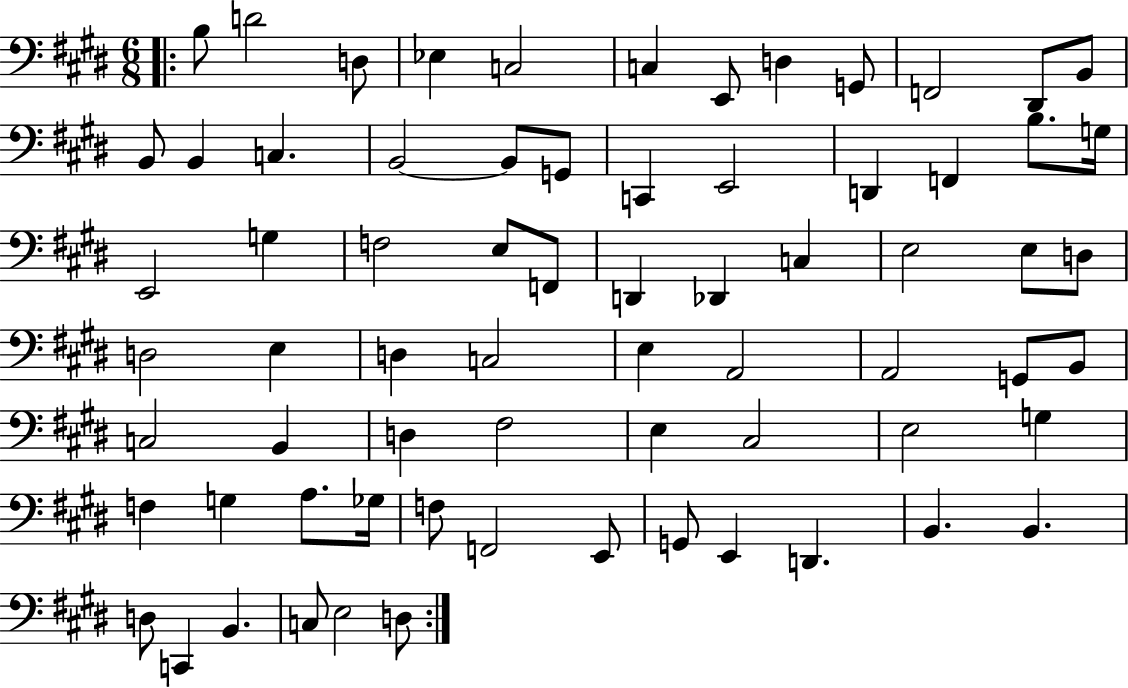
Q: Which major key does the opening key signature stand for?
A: E major